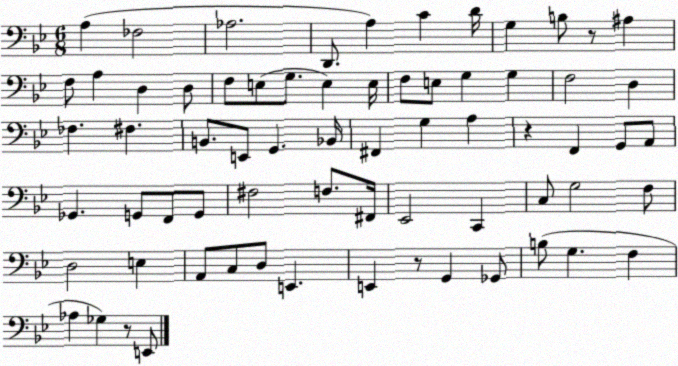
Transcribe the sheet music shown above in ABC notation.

X:1
T:
M:6/8
L:1/8
K:Bb clef=bass
(A,2 _F,4 | _A,6 | D,,3/2 A,2) C2 D/2 | G,2 =B, z ^A,2 |
F, A,2 D,2 D, | F, (=E, G,3/2 =E,2) =E,/2 | F, =E, G,2 G,2 | F,4 D,2 |
_F,3 ^F,3 | =B,,3/2 =E,, G,,3 _B,,/2 | ^F,,2 G,2 A,2 | z2 F,,2 G,, A,, |
_G,,3 =G,, F,, =G,, | ^F,4 =F,3/2 ^F,,/2 | E,,4 C,,2 | C, G,4 F, |
D,4 =E,2 | A,, C, D, =E,,3 | =E,,2 z G,,2 _G,, | (=B, G,3 F,2 |
_A,2 _G,2) z =E,, |]